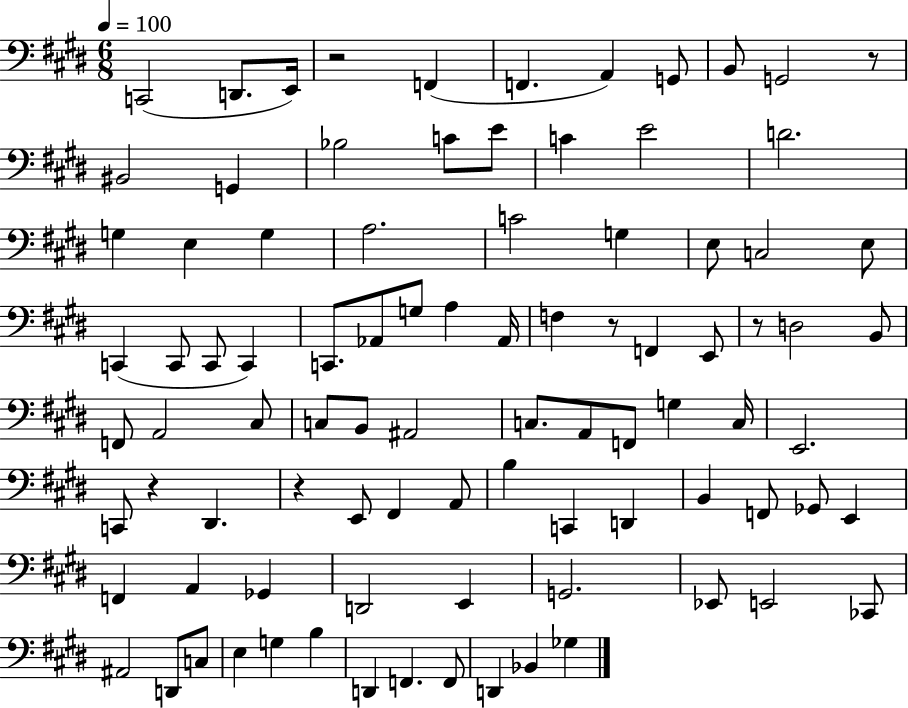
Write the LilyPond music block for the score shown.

{
  \clef bass
  \numericTimeSignature
  \time 6/8
  \key e \major
  \tempo 4 = 100
  c,2( d,8. e,16) | r2 f,4( | f,4. a,4) g,8 | b,8 g,2 r8 | \break bis,2 g,4 | bes2 c'8 e'8 | c'4 e'2 | d'2. | \break g4 e4 g4 | a2. | c'2 g4 | e8 c2 e8 | \break c,4( c,8 c,8 c,4) | c,8. aes,8 g8 a4 aes,16 | f4 r8 f,4 e,8 | r8 d2 b,8 | \break f,8 a,2 cis8 | c8 b,8 ais,2 | c8. a,8 f,8 g4 c16 | e,2. | \break c,8 r4 dis,4. | r4 e,8 fis,4 a,8 | b4 c,4 d,4 | b,4 f,8 ges,8 e,4 | \break f,4 a,4 ges,4 | d,2 e,4 | g,2. | ees,8 e,2 ces,8 | \break ais,2 d,8 c8 | e4 g4 b4 | d,4 f,4. f,8 | d,4 bes,4 ges4 | \break \bar "|."
}